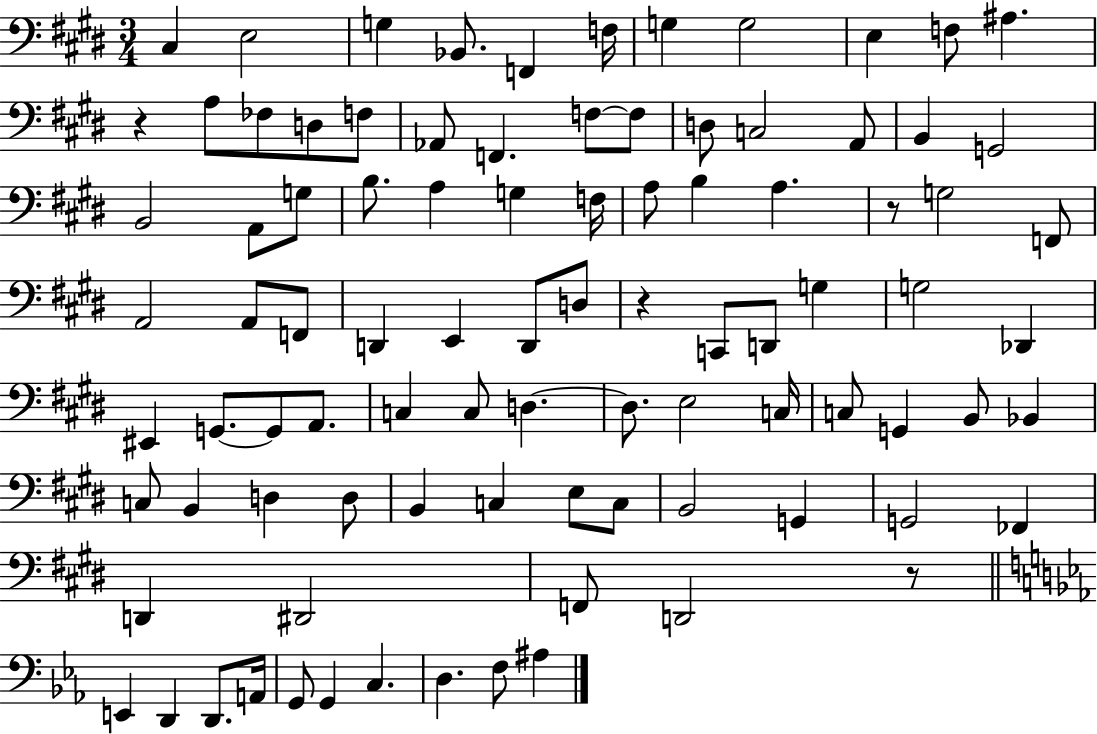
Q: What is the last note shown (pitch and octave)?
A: A#3